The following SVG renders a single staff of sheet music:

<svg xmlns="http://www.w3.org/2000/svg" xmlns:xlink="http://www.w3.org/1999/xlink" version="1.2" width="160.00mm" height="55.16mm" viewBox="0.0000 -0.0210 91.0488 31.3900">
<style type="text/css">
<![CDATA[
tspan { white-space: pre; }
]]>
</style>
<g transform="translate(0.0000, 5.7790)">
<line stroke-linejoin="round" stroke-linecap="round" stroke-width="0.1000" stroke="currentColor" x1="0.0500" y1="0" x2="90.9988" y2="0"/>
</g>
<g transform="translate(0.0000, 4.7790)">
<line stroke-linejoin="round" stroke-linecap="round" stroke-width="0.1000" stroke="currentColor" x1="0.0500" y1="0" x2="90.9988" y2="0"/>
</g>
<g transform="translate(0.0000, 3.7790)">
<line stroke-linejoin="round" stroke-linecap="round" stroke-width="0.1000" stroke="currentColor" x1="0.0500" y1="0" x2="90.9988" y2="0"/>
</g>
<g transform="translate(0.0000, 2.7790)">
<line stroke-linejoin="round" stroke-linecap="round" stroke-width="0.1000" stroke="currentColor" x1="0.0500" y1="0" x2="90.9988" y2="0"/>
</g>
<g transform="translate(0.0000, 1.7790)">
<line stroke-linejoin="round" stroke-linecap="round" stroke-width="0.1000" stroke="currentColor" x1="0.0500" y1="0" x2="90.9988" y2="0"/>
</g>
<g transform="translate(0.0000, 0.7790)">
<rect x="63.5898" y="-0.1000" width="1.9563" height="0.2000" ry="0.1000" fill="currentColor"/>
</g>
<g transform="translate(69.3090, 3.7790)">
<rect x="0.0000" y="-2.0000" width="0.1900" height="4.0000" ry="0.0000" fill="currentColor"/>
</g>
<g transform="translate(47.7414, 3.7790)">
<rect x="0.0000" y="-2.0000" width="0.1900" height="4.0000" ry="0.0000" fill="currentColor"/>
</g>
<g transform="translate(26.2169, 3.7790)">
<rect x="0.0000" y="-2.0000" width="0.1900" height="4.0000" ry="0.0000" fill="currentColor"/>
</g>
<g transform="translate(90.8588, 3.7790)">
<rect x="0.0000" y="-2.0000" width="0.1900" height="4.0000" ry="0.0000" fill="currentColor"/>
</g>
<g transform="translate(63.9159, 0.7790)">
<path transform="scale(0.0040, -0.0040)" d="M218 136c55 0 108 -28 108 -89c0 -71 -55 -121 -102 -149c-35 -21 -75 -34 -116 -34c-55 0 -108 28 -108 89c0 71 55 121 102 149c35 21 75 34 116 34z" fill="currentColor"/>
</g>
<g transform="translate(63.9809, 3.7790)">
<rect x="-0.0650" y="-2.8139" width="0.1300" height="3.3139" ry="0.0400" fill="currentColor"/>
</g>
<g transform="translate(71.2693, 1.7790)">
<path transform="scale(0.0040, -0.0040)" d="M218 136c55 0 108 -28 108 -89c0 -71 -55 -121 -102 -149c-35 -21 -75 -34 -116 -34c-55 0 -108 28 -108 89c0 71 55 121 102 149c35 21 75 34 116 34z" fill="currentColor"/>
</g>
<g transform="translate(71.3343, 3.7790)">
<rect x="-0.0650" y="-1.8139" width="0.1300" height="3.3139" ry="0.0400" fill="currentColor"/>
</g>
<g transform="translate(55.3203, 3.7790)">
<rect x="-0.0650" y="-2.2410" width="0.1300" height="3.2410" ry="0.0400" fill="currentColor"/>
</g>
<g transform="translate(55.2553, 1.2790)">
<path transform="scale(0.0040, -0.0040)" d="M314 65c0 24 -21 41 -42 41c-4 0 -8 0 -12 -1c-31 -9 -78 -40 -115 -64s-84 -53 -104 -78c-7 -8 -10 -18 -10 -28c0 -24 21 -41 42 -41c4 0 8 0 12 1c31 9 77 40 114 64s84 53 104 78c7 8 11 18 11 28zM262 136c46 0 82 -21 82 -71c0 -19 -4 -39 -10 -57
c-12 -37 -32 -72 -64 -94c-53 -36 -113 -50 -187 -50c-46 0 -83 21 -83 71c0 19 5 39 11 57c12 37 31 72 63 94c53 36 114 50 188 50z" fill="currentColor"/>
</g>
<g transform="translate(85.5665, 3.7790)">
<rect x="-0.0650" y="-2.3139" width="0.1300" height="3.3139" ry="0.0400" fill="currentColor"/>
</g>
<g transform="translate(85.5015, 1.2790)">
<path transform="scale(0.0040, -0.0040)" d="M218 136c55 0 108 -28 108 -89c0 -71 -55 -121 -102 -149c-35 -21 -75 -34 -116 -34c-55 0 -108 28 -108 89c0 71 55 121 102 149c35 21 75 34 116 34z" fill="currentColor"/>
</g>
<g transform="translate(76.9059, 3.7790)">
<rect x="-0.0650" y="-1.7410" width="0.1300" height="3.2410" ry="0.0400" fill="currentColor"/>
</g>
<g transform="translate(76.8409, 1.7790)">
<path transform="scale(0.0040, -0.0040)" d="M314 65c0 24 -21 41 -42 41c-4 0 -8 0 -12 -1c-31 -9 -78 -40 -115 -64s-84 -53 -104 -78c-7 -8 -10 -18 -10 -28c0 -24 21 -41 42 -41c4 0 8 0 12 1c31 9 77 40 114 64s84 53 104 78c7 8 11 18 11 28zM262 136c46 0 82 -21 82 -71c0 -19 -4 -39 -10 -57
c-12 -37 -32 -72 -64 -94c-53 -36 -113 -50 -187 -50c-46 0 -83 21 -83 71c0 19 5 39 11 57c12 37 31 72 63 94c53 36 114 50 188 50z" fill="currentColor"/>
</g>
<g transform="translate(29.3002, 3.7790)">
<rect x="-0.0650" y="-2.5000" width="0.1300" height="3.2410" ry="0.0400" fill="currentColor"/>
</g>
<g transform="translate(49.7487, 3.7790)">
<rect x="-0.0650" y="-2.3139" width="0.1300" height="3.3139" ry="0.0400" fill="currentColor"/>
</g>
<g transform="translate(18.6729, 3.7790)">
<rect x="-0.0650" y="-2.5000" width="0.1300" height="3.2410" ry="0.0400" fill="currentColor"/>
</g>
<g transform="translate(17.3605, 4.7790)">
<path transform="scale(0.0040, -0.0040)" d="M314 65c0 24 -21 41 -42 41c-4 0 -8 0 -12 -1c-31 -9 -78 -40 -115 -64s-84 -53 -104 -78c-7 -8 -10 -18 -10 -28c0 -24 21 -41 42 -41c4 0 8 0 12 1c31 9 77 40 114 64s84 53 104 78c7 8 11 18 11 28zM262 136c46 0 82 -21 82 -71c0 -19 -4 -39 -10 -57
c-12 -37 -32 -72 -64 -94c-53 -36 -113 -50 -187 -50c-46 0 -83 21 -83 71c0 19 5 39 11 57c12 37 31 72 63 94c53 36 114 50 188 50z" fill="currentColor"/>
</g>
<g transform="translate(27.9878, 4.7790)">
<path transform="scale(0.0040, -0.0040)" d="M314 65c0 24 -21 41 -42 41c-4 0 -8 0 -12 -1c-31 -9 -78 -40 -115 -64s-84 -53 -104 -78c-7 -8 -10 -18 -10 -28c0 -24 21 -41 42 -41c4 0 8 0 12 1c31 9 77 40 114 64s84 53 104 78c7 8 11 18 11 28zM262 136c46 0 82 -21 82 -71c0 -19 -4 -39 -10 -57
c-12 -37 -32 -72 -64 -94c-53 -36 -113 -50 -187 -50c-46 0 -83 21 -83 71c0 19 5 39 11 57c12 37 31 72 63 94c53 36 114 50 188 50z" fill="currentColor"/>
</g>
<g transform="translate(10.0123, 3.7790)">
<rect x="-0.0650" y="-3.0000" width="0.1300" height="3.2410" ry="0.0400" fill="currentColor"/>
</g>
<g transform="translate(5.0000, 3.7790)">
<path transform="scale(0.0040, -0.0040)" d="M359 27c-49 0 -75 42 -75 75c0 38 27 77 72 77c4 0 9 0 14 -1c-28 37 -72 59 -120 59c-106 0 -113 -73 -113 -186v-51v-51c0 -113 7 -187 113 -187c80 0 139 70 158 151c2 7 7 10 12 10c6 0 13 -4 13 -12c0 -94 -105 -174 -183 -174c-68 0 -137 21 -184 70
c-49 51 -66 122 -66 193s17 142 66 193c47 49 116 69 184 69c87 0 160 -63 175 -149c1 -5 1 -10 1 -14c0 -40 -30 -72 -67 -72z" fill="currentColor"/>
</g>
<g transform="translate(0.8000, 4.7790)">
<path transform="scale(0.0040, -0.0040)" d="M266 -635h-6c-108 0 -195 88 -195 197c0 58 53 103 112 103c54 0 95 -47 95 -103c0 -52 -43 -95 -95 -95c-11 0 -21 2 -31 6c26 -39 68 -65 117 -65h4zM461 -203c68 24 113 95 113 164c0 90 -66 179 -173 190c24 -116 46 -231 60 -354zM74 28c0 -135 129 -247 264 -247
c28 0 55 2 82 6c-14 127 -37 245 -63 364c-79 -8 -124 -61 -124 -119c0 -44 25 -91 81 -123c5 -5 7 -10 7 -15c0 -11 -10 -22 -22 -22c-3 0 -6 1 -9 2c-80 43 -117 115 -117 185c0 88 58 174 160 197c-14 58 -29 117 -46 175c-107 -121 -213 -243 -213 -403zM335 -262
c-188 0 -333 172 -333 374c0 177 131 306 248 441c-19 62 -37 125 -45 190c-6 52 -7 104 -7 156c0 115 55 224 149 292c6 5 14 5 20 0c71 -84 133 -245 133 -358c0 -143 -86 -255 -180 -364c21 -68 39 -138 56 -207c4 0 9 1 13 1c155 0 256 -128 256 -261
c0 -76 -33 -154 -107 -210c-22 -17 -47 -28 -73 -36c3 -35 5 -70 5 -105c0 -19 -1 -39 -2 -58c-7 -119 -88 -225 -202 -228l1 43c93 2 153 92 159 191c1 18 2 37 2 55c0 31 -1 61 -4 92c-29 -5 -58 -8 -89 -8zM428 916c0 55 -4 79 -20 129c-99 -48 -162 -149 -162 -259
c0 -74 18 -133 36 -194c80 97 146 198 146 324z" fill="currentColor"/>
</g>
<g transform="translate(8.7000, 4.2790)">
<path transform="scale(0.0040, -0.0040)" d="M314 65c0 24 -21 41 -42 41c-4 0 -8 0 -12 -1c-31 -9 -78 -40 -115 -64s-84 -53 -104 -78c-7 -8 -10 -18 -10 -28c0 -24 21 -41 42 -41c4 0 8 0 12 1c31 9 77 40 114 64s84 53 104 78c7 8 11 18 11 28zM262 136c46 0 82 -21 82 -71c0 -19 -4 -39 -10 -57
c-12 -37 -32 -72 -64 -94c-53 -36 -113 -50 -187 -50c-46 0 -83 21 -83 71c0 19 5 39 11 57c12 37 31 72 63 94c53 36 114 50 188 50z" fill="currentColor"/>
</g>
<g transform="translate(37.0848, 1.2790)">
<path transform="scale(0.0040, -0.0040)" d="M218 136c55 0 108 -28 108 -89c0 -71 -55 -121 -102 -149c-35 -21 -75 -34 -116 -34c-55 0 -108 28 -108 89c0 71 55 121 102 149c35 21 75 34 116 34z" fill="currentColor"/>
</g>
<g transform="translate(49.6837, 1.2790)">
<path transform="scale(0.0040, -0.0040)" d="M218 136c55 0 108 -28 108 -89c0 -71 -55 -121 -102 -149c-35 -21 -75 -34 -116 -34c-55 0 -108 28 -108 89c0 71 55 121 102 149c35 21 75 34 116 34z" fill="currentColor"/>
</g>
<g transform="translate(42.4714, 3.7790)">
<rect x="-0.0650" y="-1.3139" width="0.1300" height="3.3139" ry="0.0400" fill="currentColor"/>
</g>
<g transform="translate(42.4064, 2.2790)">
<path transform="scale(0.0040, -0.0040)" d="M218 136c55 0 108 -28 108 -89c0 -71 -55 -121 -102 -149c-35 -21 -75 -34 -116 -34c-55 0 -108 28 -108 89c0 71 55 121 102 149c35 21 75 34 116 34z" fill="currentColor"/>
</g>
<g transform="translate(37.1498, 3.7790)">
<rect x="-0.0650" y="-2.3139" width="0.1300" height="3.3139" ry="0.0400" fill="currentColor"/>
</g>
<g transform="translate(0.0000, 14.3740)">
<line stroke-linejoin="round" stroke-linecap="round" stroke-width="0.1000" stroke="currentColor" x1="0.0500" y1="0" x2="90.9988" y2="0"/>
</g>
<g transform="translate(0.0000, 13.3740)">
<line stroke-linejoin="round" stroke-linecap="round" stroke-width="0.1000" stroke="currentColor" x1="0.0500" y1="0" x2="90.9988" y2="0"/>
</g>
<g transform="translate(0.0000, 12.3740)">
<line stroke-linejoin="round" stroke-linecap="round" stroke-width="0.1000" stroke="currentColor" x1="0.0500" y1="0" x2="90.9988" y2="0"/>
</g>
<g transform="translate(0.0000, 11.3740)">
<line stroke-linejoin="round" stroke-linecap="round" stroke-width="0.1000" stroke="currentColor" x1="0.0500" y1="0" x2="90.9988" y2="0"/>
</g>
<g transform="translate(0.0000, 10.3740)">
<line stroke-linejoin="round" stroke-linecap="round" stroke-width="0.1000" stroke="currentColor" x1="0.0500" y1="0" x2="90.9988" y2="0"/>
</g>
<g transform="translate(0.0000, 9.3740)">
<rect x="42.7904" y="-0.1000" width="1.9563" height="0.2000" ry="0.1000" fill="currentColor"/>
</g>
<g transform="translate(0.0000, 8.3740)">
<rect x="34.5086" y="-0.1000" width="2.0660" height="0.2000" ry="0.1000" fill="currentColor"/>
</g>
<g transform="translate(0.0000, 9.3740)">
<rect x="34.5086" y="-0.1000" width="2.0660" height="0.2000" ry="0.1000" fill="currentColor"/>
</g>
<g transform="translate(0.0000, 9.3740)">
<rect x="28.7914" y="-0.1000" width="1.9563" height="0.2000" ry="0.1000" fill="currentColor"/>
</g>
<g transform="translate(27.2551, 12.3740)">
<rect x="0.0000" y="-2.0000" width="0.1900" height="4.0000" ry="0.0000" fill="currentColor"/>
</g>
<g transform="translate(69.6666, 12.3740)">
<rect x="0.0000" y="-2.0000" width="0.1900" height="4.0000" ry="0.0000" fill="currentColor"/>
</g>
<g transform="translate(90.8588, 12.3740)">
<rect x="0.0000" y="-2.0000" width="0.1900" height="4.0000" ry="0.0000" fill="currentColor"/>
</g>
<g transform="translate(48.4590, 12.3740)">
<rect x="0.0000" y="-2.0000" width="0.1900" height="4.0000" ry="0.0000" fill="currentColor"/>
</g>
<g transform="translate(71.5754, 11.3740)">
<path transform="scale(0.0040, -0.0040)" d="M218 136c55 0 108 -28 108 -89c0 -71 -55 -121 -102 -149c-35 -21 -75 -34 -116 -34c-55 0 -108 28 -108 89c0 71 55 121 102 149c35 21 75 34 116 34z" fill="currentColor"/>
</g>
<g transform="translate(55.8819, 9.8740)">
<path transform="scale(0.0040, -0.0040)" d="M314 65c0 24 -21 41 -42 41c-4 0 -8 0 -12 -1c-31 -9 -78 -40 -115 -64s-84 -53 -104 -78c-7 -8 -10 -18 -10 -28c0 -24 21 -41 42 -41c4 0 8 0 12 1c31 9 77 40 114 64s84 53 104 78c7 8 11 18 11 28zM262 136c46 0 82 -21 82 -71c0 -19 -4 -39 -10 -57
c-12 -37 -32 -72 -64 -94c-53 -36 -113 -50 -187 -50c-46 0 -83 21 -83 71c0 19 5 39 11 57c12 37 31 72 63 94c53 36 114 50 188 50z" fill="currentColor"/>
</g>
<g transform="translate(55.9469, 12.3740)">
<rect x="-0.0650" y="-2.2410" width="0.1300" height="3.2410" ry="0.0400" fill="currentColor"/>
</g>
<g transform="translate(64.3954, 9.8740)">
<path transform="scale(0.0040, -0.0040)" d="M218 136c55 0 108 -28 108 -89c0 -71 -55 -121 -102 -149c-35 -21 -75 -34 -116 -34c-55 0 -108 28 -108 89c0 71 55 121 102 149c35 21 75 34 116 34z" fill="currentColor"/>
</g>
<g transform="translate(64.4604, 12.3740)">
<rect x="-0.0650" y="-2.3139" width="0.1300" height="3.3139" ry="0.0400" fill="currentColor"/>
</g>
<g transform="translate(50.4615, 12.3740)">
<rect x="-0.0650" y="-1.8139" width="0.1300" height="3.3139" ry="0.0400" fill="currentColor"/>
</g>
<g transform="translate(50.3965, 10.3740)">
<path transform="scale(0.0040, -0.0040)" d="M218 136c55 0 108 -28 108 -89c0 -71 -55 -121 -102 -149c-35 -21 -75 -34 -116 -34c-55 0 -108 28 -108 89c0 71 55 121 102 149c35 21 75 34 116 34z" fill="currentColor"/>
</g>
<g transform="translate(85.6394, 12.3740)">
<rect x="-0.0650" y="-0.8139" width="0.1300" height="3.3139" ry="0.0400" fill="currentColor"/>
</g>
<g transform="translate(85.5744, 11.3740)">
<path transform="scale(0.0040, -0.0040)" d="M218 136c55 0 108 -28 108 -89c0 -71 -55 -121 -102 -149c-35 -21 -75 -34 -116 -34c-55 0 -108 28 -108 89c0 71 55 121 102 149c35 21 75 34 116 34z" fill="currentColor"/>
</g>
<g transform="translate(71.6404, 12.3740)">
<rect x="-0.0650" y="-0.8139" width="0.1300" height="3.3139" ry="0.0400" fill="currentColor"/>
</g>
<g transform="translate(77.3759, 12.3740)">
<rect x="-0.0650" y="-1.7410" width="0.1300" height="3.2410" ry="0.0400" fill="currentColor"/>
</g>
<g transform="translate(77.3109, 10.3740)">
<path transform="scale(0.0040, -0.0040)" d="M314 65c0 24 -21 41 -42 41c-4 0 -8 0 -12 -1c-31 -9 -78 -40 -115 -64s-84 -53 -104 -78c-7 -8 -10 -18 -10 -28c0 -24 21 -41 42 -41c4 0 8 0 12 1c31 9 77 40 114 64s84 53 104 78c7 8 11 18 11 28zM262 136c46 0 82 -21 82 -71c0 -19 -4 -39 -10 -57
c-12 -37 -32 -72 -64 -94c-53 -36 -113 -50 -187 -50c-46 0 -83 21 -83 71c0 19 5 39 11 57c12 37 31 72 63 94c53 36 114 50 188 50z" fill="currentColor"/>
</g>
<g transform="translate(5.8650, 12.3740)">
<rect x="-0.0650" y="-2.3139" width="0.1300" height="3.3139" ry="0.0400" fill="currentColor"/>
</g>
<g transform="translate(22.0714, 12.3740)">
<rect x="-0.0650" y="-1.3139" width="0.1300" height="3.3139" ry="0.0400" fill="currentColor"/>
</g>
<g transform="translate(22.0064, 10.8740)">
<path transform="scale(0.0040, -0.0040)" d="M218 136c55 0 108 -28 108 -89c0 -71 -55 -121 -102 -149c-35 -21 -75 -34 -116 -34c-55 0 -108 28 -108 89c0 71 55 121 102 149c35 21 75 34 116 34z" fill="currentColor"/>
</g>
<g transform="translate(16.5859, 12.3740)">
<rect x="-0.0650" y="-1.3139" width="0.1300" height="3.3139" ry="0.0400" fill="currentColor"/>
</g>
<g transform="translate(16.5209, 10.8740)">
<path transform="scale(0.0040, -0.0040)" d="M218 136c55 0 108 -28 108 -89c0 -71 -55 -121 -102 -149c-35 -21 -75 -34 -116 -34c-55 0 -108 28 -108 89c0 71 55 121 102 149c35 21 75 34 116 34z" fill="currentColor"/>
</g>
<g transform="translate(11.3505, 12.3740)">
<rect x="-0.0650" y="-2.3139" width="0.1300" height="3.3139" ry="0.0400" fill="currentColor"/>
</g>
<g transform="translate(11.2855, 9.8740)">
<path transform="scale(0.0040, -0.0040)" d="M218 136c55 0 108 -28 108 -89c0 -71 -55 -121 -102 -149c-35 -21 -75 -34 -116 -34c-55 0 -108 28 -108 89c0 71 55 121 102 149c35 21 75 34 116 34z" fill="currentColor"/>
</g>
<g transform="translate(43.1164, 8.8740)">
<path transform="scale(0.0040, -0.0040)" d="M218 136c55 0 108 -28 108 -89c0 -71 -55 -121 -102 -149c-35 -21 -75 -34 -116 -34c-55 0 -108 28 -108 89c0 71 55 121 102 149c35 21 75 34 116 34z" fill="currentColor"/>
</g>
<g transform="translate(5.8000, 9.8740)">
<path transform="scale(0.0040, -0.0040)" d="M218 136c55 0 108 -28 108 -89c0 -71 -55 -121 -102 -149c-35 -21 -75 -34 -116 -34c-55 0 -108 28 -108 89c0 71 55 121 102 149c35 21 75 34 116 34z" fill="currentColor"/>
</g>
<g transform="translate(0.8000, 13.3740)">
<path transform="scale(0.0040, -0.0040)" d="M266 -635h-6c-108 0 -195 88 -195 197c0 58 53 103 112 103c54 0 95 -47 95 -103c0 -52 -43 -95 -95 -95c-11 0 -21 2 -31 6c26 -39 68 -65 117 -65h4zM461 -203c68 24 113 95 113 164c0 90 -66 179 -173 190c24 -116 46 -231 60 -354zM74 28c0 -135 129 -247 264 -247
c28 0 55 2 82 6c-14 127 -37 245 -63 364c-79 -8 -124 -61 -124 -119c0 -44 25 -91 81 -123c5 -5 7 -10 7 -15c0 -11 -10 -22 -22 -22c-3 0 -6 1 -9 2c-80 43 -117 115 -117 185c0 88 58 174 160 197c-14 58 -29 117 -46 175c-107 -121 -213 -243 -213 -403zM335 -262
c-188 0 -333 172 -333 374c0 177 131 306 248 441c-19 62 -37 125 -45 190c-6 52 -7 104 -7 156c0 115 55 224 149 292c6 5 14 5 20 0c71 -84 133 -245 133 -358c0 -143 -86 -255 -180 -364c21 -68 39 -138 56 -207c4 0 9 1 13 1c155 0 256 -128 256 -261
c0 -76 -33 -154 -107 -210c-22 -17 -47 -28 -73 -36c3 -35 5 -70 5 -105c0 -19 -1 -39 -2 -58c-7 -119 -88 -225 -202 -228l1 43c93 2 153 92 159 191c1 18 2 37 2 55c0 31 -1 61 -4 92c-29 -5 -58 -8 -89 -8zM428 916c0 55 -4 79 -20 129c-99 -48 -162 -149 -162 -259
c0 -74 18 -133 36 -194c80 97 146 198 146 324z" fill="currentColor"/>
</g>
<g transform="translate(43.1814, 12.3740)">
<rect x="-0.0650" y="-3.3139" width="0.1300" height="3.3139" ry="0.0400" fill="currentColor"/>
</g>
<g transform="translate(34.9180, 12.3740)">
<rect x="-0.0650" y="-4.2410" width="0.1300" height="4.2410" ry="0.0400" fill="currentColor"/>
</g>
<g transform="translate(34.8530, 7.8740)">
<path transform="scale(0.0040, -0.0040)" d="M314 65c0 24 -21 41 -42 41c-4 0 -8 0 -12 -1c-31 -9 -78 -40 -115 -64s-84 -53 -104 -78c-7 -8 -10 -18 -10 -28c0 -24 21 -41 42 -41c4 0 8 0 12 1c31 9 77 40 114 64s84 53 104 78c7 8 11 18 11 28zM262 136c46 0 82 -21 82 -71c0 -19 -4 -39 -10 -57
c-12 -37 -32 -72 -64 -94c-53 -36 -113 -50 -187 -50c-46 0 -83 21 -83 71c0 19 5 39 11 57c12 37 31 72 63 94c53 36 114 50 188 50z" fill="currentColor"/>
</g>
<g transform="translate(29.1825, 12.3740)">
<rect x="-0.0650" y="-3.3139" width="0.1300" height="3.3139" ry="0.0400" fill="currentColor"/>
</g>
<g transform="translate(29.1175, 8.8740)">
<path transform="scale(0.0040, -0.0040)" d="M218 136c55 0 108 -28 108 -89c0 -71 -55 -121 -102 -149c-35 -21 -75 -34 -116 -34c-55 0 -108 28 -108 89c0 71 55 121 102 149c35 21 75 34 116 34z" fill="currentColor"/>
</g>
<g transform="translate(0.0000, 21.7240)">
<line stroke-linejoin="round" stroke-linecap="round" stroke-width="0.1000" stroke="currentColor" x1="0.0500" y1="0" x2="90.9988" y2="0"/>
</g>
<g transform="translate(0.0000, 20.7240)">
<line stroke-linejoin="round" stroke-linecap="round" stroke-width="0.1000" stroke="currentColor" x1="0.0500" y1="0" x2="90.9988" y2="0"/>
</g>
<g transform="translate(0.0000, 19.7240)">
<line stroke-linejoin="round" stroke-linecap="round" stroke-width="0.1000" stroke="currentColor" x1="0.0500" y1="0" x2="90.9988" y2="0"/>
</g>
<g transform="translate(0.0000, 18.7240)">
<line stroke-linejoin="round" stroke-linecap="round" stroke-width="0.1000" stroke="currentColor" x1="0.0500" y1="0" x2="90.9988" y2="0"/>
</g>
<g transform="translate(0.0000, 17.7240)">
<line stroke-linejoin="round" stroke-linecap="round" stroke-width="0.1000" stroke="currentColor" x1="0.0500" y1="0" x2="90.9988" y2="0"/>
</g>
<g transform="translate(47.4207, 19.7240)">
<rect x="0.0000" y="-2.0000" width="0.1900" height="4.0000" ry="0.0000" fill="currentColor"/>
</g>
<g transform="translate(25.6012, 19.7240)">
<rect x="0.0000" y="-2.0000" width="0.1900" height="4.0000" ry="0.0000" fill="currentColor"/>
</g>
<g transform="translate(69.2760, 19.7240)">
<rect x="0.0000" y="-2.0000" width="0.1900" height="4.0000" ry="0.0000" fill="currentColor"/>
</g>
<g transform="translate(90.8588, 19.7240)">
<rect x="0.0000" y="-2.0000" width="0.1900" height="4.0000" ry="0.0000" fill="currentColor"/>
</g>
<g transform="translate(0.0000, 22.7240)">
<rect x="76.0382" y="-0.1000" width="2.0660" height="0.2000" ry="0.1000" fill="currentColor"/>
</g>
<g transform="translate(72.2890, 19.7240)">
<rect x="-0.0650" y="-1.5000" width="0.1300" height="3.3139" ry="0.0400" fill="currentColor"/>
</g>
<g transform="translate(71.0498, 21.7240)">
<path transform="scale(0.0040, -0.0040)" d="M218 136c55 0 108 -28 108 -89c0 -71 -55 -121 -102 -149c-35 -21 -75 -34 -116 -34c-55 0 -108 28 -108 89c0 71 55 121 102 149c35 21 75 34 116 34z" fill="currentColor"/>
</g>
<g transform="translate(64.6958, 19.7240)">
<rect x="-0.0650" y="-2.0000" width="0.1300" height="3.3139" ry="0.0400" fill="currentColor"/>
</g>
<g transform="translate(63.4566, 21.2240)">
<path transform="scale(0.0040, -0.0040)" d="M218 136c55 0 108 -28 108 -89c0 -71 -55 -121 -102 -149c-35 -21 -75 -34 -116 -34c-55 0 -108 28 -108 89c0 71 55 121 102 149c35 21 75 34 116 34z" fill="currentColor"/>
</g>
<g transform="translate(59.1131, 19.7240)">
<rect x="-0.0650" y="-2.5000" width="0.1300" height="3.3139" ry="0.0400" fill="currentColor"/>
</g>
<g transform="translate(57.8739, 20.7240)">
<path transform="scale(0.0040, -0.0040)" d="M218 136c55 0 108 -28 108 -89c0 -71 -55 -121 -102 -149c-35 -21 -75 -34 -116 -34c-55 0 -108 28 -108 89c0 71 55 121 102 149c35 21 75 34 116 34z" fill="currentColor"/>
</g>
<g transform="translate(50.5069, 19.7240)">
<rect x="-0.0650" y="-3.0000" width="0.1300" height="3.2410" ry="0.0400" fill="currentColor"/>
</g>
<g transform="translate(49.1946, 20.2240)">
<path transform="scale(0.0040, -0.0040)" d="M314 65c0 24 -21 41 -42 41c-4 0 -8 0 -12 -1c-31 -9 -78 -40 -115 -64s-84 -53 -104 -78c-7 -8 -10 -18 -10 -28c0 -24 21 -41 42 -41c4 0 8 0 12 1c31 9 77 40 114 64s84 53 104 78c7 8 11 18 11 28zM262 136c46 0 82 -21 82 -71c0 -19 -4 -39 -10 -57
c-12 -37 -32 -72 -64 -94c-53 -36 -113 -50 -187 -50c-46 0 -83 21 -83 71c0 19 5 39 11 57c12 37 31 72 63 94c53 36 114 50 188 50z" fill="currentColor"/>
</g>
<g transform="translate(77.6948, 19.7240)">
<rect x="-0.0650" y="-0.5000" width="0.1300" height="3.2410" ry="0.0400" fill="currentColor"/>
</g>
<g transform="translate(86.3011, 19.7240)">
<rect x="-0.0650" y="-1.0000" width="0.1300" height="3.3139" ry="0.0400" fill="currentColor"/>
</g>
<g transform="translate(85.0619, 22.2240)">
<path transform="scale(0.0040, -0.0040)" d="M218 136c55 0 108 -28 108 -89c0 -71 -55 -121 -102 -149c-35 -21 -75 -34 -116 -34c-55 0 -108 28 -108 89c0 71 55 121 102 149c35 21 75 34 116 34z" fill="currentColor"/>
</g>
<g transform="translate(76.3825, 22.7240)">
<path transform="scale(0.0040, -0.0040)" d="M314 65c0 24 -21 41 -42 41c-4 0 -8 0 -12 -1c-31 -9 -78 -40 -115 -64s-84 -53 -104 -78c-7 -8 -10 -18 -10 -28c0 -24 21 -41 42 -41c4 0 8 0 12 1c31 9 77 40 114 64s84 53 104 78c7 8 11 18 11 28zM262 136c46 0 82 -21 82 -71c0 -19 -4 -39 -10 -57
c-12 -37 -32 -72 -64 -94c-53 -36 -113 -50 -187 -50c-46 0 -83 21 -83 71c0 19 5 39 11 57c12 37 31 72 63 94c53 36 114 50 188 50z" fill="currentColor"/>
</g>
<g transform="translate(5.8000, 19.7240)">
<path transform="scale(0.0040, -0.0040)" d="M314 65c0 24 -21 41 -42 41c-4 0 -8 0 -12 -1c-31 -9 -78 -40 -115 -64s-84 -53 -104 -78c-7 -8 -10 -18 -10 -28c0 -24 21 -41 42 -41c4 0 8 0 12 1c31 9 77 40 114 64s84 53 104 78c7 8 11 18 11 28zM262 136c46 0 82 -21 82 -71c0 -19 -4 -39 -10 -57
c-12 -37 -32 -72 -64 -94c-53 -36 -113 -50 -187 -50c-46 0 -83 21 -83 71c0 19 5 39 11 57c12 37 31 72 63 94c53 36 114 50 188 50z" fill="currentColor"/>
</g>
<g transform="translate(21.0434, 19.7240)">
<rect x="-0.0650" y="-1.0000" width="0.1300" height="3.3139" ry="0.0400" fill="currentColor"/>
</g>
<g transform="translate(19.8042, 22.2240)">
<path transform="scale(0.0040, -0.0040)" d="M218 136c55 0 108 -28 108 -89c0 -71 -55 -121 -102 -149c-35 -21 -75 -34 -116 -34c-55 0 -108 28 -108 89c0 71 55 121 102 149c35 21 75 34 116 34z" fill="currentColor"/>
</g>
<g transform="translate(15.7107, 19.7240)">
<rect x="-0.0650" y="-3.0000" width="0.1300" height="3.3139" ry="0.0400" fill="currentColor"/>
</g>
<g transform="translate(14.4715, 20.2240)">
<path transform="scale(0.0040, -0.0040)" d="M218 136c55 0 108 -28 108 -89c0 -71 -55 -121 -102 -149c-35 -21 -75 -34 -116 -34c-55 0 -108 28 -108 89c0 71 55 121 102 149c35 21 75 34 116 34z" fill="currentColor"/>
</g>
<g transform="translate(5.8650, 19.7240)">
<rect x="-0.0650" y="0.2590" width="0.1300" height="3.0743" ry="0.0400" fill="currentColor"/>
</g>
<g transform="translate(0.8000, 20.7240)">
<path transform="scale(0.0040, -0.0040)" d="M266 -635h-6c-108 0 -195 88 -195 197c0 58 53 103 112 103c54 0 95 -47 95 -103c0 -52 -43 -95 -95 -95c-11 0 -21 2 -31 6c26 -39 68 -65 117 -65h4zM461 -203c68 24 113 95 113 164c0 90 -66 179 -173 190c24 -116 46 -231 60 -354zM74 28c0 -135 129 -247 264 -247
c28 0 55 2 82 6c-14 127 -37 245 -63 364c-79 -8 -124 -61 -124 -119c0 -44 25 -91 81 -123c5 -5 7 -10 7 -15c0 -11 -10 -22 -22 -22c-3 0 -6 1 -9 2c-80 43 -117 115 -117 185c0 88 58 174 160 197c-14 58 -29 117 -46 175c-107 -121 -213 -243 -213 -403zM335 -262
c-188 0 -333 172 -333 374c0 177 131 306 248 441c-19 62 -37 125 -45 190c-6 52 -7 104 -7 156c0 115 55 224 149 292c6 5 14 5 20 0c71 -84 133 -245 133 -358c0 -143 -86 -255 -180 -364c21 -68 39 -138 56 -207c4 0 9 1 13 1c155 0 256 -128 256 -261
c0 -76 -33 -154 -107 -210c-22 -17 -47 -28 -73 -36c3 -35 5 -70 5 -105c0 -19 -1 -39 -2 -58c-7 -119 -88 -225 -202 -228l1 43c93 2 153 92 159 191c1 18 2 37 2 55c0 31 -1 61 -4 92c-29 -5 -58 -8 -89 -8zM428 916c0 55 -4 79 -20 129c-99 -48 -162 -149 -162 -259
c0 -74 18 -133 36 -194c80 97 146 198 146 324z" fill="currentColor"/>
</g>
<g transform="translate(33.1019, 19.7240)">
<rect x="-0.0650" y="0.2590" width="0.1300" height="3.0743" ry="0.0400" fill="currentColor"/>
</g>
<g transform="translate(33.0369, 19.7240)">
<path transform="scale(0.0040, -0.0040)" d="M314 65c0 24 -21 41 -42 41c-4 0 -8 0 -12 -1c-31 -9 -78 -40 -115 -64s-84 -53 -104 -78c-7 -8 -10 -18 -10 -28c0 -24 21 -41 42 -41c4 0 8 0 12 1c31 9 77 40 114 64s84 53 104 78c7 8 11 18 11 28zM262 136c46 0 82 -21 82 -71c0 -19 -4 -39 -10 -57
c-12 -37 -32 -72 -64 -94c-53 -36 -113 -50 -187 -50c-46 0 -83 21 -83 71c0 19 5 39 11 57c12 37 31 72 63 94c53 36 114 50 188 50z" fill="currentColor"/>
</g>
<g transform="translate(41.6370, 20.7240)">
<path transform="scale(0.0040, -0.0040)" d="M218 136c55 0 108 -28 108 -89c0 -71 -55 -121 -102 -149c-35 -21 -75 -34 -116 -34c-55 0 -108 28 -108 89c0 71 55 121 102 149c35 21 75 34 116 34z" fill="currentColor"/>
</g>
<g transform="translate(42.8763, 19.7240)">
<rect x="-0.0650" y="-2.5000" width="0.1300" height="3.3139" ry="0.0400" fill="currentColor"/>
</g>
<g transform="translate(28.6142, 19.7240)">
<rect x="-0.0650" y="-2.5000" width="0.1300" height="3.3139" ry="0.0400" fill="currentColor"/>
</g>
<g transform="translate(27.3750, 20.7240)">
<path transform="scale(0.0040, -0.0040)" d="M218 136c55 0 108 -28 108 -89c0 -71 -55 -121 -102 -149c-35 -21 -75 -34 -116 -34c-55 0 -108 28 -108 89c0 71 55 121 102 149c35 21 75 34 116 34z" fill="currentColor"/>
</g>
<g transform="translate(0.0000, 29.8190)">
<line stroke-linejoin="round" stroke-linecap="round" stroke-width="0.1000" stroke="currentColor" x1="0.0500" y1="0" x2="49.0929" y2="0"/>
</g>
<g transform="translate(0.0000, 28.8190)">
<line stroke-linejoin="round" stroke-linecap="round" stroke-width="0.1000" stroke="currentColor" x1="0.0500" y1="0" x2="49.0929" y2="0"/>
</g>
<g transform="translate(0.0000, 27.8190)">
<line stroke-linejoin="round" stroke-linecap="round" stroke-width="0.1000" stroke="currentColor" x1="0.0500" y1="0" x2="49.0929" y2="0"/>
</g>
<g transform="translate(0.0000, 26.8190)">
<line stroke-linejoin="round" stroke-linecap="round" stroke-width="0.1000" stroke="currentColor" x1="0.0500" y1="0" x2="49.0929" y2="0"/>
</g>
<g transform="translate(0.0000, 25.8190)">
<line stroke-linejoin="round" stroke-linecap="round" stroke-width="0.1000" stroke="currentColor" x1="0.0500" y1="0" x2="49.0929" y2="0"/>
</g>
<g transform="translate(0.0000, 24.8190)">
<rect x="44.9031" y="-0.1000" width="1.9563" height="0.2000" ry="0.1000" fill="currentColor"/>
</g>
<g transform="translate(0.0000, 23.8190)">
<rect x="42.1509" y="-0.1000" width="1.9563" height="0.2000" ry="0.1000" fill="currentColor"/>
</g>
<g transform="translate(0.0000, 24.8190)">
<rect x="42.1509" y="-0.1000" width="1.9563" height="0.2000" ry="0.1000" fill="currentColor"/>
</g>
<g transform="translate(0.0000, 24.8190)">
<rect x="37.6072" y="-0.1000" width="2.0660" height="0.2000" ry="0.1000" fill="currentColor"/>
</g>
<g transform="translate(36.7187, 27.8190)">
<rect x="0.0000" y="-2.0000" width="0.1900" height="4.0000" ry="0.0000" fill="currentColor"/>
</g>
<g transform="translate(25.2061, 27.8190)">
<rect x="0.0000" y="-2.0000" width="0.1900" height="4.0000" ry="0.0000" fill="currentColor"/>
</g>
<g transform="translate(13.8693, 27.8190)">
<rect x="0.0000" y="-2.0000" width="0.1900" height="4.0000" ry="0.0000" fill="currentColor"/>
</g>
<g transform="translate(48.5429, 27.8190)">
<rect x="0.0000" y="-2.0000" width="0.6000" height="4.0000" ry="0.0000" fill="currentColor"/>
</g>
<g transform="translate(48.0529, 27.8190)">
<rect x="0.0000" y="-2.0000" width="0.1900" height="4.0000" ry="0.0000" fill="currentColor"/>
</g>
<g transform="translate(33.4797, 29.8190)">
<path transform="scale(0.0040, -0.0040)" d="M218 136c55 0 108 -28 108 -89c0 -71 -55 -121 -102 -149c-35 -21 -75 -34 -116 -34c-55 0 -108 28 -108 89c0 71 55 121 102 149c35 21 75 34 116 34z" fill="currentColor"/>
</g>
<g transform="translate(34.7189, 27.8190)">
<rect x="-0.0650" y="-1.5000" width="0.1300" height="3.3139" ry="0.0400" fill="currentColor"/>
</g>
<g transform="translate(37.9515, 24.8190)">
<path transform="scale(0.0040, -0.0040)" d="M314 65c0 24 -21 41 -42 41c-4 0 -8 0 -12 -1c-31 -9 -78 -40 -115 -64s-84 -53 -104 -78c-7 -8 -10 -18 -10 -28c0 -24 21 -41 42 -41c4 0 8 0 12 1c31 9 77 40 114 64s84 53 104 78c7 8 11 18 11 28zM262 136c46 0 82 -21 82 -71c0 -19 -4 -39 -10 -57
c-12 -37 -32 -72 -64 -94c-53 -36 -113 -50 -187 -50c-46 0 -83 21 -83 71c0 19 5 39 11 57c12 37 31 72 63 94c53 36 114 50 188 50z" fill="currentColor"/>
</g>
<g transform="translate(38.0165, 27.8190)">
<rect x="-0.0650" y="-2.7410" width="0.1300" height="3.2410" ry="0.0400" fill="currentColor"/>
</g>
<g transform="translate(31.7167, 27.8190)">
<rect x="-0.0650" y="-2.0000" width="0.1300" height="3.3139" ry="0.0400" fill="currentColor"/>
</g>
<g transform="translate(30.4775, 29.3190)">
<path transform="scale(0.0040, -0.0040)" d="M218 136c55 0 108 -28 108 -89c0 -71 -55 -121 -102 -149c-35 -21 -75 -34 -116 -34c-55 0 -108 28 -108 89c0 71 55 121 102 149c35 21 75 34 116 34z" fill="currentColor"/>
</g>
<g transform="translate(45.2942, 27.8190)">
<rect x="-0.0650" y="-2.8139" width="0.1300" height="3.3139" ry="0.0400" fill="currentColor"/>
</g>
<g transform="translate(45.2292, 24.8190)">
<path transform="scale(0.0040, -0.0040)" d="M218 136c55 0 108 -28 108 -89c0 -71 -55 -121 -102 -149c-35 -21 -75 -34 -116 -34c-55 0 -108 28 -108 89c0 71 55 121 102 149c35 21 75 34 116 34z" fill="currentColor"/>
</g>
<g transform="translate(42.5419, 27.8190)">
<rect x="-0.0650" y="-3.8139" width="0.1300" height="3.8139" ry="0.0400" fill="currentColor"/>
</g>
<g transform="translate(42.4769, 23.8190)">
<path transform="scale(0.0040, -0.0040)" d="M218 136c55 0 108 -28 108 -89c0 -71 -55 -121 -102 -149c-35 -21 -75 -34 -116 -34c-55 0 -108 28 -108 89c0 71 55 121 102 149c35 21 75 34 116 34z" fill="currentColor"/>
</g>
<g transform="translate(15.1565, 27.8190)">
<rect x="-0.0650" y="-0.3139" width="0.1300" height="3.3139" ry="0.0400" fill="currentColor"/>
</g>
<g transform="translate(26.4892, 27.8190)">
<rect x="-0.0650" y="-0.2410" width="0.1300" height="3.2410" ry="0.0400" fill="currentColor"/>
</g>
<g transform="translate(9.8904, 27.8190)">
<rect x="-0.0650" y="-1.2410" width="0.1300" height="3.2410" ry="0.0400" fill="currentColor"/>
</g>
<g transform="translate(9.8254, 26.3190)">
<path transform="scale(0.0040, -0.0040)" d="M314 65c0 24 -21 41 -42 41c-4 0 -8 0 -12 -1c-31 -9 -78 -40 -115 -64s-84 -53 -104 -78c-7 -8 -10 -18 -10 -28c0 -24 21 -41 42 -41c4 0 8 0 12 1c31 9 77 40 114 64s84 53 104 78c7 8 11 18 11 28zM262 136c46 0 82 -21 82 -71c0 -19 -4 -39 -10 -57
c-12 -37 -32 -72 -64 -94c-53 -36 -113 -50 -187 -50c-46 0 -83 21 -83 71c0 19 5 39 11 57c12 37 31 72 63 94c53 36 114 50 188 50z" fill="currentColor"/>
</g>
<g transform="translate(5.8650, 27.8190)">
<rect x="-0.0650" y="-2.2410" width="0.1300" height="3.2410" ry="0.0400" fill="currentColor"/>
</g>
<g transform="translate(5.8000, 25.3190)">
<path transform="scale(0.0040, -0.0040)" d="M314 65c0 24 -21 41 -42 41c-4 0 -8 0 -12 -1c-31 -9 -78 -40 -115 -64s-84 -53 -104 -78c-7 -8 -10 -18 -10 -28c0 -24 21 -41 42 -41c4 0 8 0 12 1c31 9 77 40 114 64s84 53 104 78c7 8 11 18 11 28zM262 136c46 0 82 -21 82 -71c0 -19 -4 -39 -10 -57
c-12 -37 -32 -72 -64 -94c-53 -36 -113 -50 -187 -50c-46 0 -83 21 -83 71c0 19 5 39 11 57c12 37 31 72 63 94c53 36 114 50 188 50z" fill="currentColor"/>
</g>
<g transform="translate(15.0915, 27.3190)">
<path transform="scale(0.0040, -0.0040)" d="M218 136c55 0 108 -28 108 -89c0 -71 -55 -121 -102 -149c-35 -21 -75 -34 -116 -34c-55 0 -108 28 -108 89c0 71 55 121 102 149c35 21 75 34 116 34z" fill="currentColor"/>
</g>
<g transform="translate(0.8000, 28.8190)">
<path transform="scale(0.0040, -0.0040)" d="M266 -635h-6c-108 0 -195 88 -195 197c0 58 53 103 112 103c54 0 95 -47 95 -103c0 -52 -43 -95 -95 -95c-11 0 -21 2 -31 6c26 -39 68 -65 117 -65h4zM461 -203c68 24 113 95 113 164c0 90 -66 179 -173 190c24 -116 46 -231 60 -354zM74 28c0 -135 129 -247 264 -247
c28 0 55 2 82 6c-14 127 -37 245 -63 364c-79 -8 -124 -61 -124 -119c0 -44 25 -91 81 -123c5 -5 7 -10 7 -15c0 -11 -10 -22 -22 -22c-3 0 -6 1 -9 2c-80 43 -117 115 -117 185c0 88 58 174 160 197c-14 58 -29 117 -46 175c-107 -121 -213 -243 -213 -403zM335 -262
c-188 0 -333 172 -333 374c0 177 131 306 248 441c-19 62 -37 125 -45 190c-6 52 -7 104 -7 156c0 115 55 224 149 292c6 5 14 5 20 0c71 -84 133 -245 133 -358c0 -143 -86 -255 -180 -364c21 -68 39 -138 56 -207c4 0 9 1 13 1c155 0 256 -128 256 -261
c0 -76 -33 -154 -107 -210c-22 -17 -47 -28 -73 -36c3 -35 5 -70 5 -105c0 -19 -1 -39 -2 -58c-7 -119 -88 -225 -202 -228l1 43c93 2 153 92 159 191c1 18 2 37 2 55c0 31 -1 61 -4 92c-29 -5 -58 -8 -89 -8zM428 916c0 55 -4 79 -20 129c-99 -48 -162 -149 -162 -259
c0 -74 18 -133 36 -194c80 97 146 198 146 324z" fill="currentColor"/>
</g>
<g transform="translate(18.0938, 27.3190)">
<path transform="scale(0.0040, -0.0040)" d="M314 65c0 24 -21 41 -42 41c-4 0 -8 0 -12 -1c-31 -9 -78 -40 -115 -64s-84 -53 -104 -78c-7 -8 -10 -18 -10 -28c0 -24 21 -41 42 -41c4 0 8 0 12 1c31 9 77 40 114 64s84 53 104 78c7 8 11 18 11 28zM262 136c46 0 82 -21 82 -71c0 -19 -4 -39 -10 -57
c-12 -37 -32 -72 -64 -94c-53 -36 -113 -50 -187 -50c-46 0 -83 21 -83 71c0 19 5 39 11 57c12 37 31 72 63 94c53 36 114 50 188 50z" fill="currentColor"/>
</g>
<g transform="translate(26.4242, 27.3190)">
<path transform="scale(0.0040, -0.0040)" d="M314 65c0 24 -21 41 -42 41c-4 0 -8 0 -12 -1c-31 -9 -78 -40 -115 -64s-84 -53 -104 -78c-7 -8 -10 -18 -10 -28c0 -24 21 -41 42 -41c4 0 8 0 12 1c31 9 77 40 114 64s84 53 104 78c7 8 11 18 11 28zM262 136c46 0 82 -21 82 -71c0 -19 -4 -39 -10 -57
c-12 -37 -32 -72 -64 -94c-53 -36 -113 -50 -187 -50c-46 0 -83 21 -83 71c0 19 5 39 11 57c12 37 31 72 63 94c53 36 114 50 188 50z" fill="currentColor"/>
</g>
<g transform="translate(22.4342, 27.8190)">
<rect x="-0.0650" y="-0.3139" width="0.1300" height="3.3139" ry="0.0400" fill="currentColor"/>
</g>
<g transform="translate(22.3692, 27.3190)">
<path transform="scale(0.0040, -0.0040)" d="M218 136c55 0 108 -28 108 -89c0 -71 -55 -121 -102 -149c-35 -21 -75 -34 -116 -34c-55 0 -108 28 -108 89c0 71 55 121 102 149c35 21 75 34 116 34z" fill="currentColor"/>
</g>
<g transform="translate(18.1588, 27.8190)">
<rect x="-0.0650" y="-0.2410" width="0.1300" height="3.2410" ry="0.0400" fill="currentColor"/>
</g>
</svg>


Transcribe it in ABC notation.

X:1
T:
M:C
L:1/8
K:C
A4 G4 | G4 g2 e2 | g2 g4 a2 | f2 f4 g2 |
g2 g2 e2 e2 | b2 d'4 b2 | f2 g4 g2 | d2 f4 d2 |
B4 A2 D2 | G2 B4 G2 | A4 G2 F2 | E2 C4 D2 |
g4 e4 | c2 c4 c2 | c4 F2 E2 | a4 c'2 a2 |]